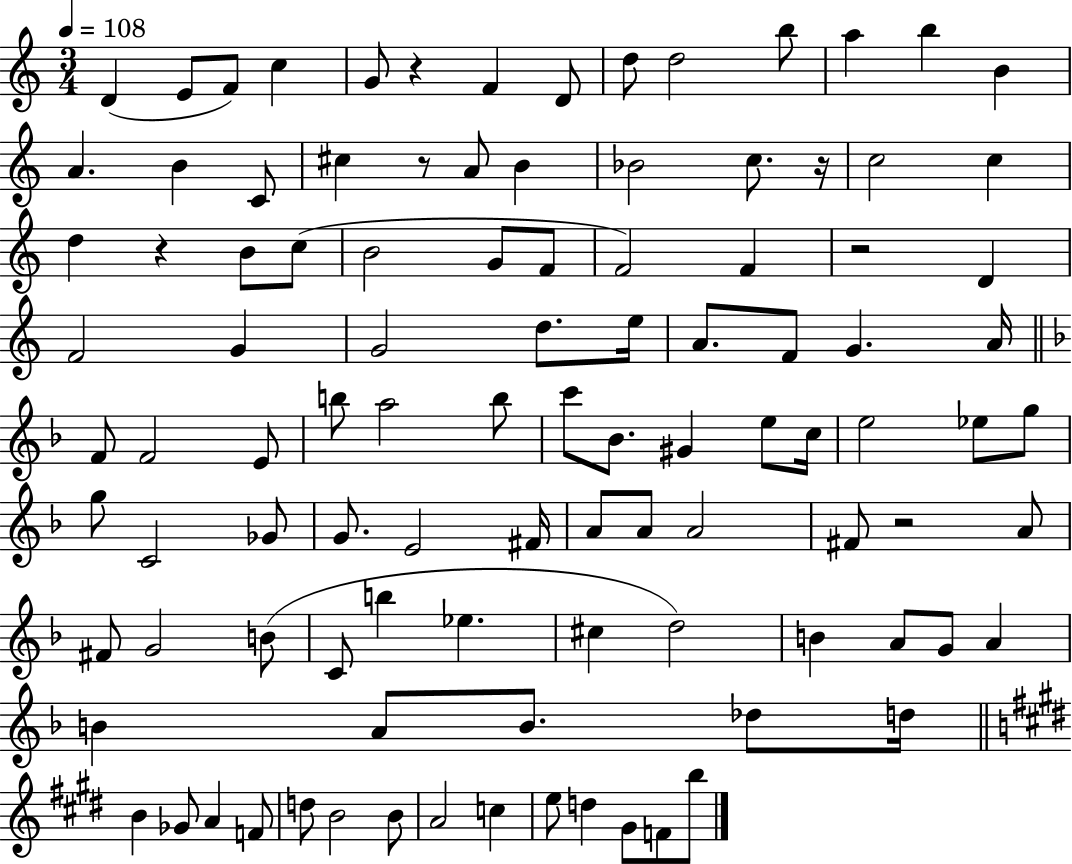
X:1
T:
M:3/4
L:1/8
Q:1/4=108
K:C
(D2 E F) c2 | G z2 F2 D | d d4 b | a2 b2 B2 |
A3 B2 C | ^c2 z A B2 | _B4 c3/2 z/2 | c4 c2 |
d2 z2 B (c | B4 G F | F4) F2 | z4 D2 |
F4 G2 | G4 d3/2 e/2 | A3/2 F G3 A/2 ||
K:F
F F4 E | =b a4 =b | c' B3/2 ^G2 e c/2 | e4 _e g |
g C4 _G | G3/2 E4 ^F/2 | A A A4 | ^F z4 A |
^F G4 (=B | C =b2 _e3 | ^c2 d4) | =B2 A G A2 |
=B2 A =B3/2 _d =d/2 ||
K:E
B2 _G A2 =F | =d B4 B | A4 =c2 | e =d2 G =F b |]